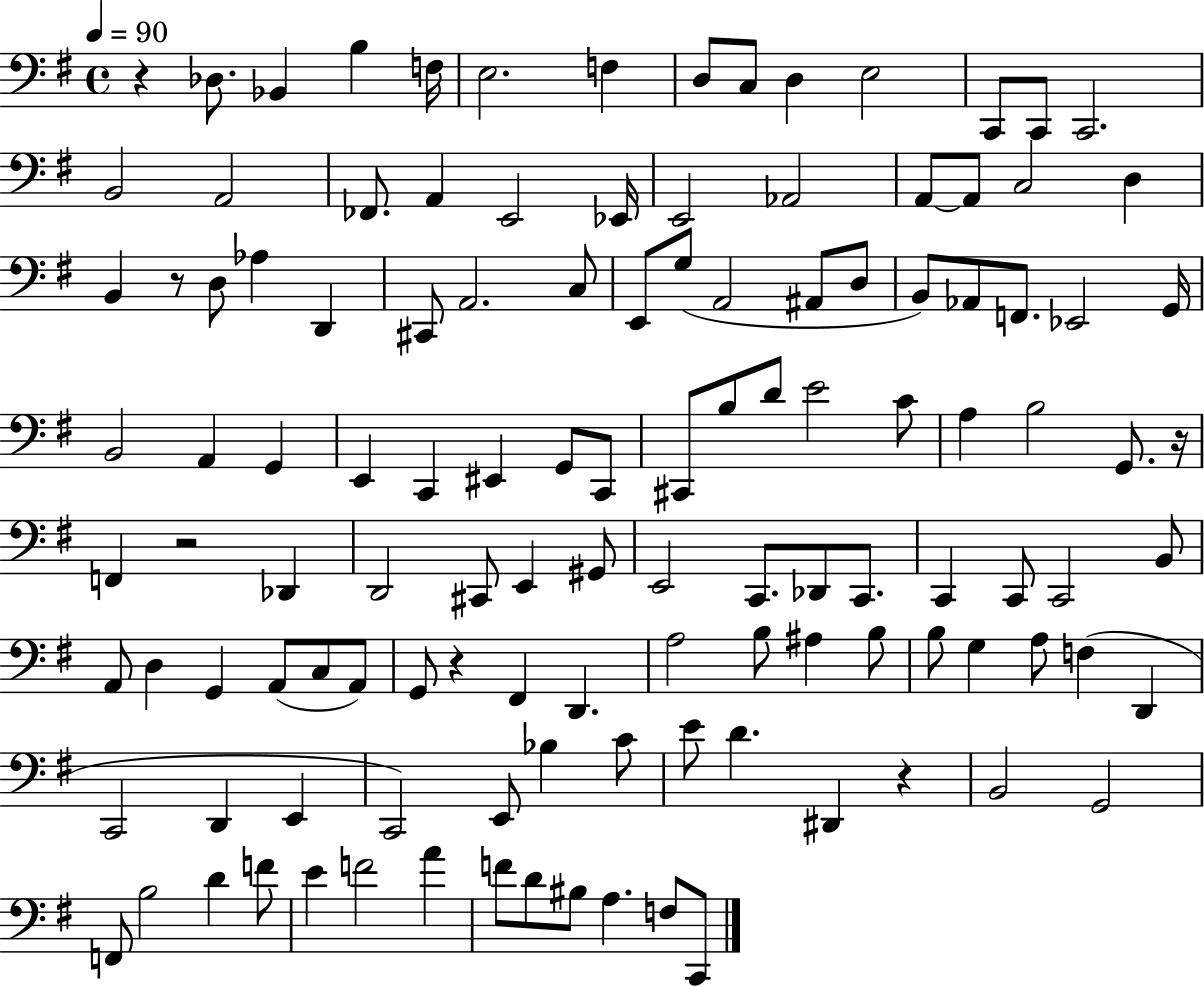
{
  \clef bass
  \time 4/4
  \defaultTimeSignature
  \key g \major
  \tempo 4 = 90
  r4 des8. bes,4 b4 f16 | e2. f4 | d8 c8 d4 e2 | c,8 c,8 c,2. | \break b,2 a,2 | fes,8. a,4 e,2 ees,16 | e,2 aes,2 | a,8~ a,8 c2 d4 | \break b,4 r8 d8 aes4 d,4 | cis,8 a,2. c8 | e,8 g8( a,2 ais,8 d8 | b,8) aes,8 f,8. ees,2 g,16 | \break b,2 a,4 g,4 | e,4 c,4 eis,4 g,8 c,8 | cis,8 b8 d'8 e'2 c'8 | a4 b2 g,8. r16 | \break f,4 r2 des,4 | d,2 cis,8 e,4 gis,8 | e,2 c,8. des,8 c,8. | c,4 c,8 c,2 b,8 | \break a,8 d4 g,4 a,8( c8 a,8) | g,8 r4 fis,4 d,4. | a2 b8 ais4 b8 | b8 g4 a8 f4( d,4 | \break c,2 d,4 e,4 | c,2) e,8 bes4 c'8 | e'8 d'4. dis,4 r4 | b,2 g,2 | \break f,8 b2 d'4 f'8 | e'4 f'2 a'4 | f'8 d'8 bis8 a4. f8 c,8 | \bar "|."
}